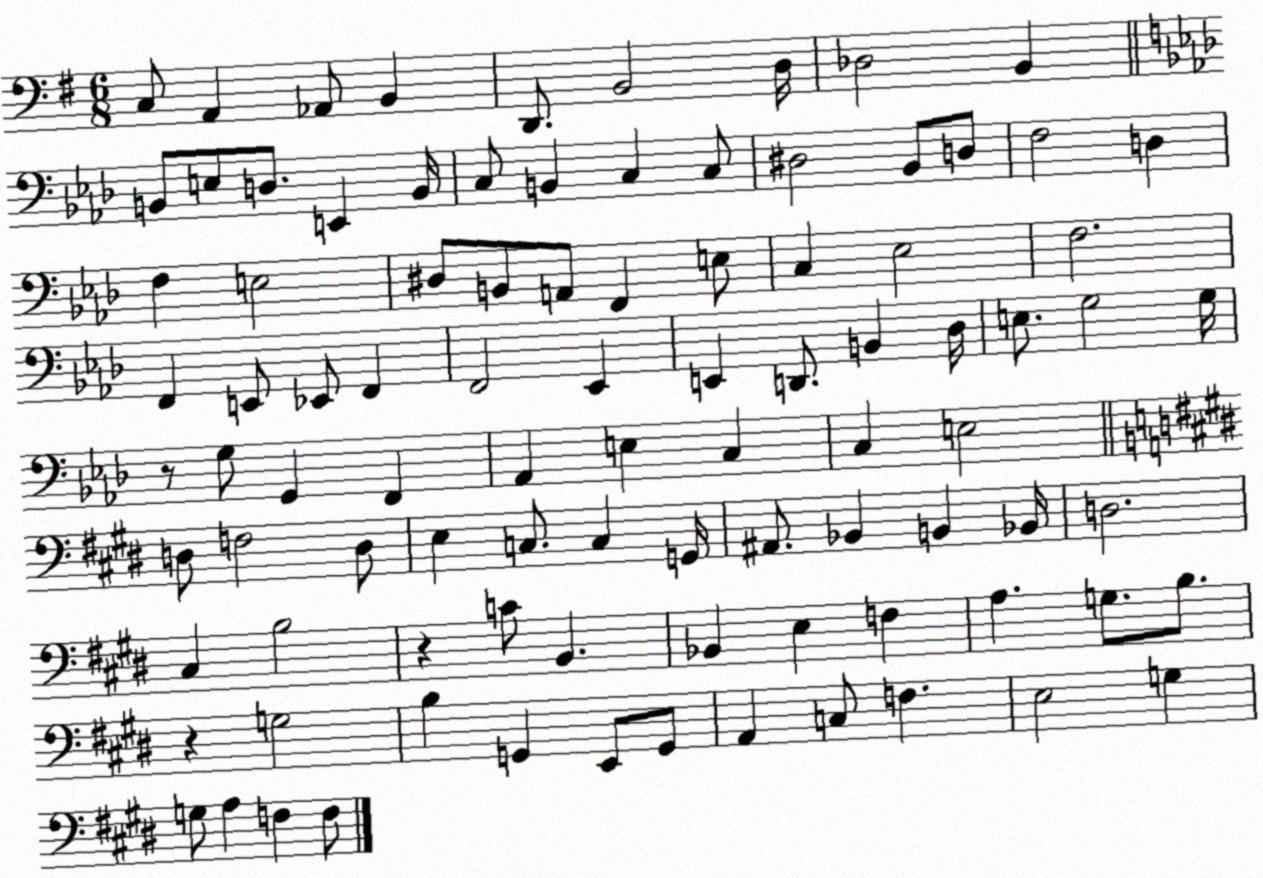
X:1
T:
M:6/8
L:1/8
K:G clef=bass
C, A,,2 _A,, B,,2 | D,,3/2 B,,4 D,/2 | _D,4 B,,2 ||
K:Ab clef=bass
=B,, =E, =D,3/2 =E,,2 =B,,/2 | C, =B,,2 C,2 C, | ^D,4 B,, =D, | F,4 =D,2 |
F,2 =E,4 | ^D, =B,, =A,, F,,2 =E, | C,2 E,4 | F,6 |
F,,2 =E,, _E,, F,,2 | F,,4 E,,2 | =E,,2 =D,,3/2 =B,,2 _D,/2 | =E,3/2 G,4 G,/2 |
z G, G,,2 F,,2 | A,,2 =E,2 C,2 | C,2 =E,4 ||
K:E clef=bass
=D, =F,4 =D, | E,2 =C,3/2 =C,2 =G,,/2 | ^A,,3/2 _B,,2 =B,,2 _B,,/2 | =D,6 |
C,2 B,4 | z2 =C B,,3 | _B,,2 E,2 =F,2 | A,3 =G,3/2 B,3/2 |
z2 =G,4 | B,2 =G,,2 E,, =G,, | A,,2 =C, =F,3 | E,4 =G,2 |
=G, A,2 =F,2 =F, |]